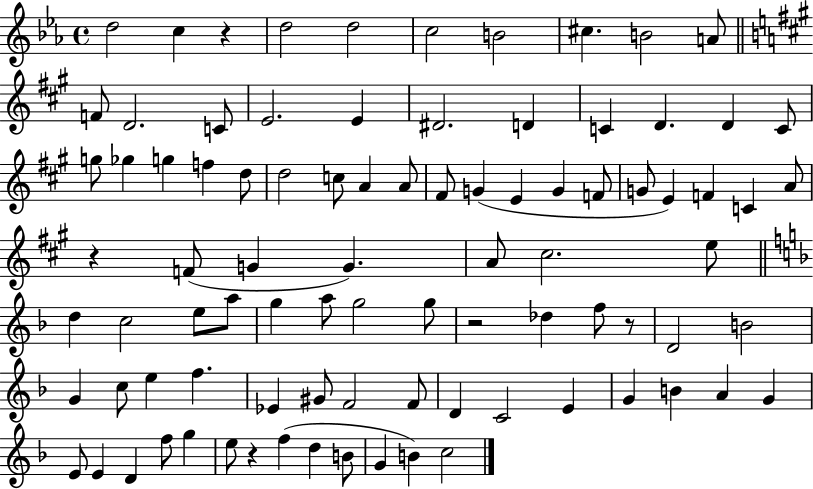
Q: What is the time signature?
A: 4/4